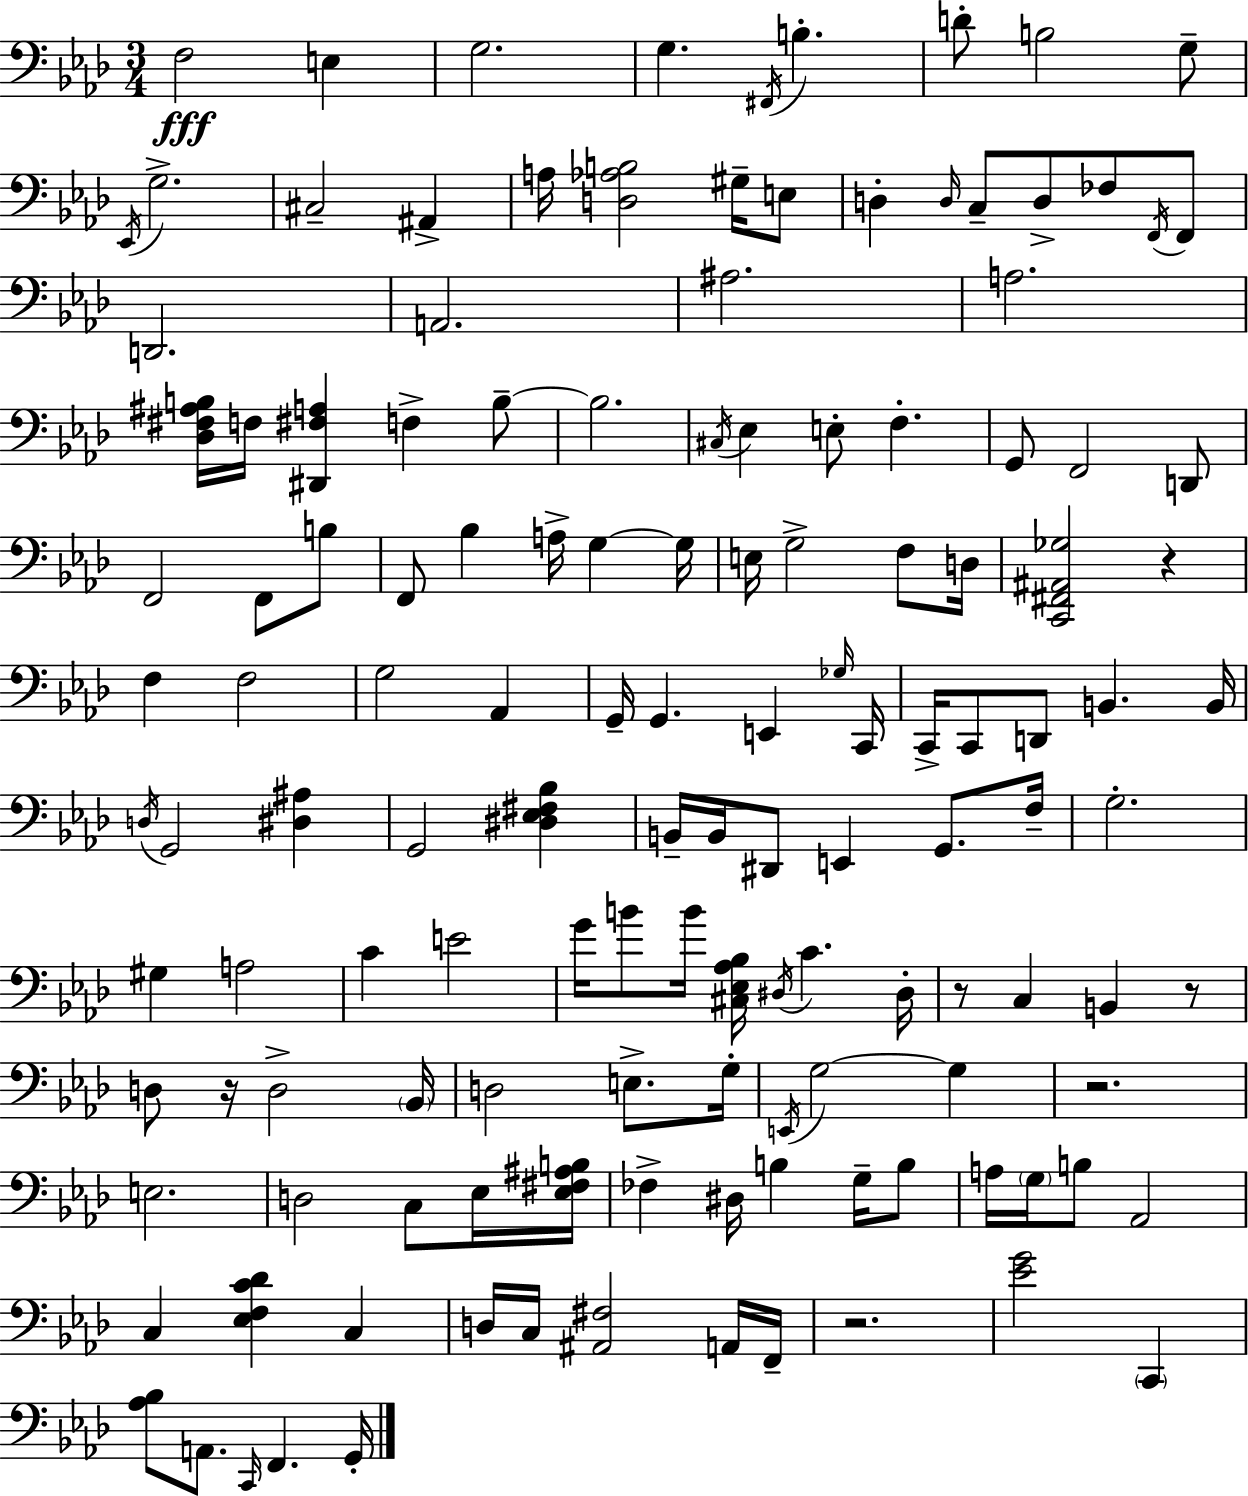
X:1
T:
M:3/4
L:1/8
K:Fm clef=bass
!fff!F,4 =E,2 | G,6 | G,3 {/^F,,/2} .=B,3 | .=D =B,4 !tenuto!G, |
{/E,,/2} !accent!G,6 | !tenuto!^C,4 !accent!^A,,2 | =A,/2 [=D,_A,=B,]4 !tenuto!^G,/2 =E, | .=D,2 {=D,/2} !tenuto!C, !accent!=D, _F, {/=F,,/2} =F,, |
=D,,6 | =A,,6 | ^A,6 | =A,6 |
[D,^F,^A,=B,]/2 =F,/2 [^D,,^F,=A,]2 !accent!=F,2 !tenuto!=B,- | =B,6 | {/^C,/2} E,2 .=E, .F,3 | G,, F,,4 =D,, |
F,,4 F,, =B, | F,, B,2 !accent!=A,/2 G,2- G,/2 | =E,/2 !accent!G,4 F, =D,/2 | [C,,^F,,^A,,_G,]4 z2 |
F,2 F,4 | G,4 A,,2 | !tenuto!G,,/2 G,,3 =E,,2 {_G,/2} C,,/2 | !accent!C,,/2 C,, =D,, =B,,3 =B,,/2 |
{/=D,/2} G,,4 [^D,^A,]2 | G,,4 [^D,E,^F,B,]2 | !tenuto!=B,,/2 =B,,/2 ^D,, =E,,2 G,,3/2 !tenuto!F,/2 | .G,6 |
^G,2 =A,4 | C2 =E4 | G/2 =B =B/2 [^C,E,A,_B,]/2 {/^D,/2} =C3 .^D,/2 | z C,2 =B,,2 z |
=D, z/2 !accent!=D,4 B,,/2 | =D,4 !accent!=E,3/2 .G,/2 | {/=E,,/2} G,4- G,2 | z6 |
=E,6 | =D,4 C, E,/2 [E,^F,^A,=B,]/2 | !accent!_F,2 ^D,/2 =B,2 !tenuto!G,/2 =B, | =A,/2 G,/2 =B, _A,,4 |
C,2 [E,F,CD]2 C,2 | =D,/2 C,/2 [^A,,^F,]4 =A,,/2 !tenuto!=F,,/2 | z6 | [EG]4 C,,2 |
[A,B,] =A,,3/2 {C,,/2} F,,3 .G,,/2 |]